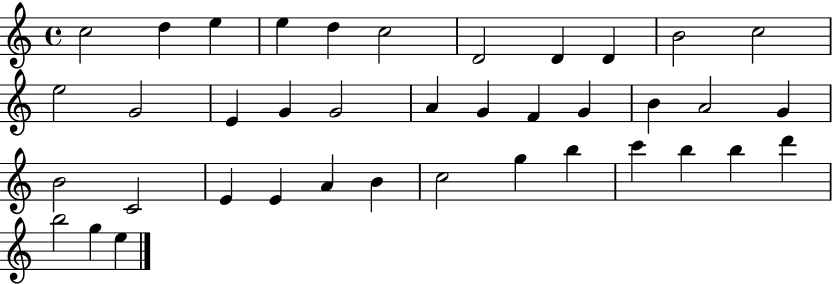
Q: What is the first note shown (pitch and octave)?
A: C5